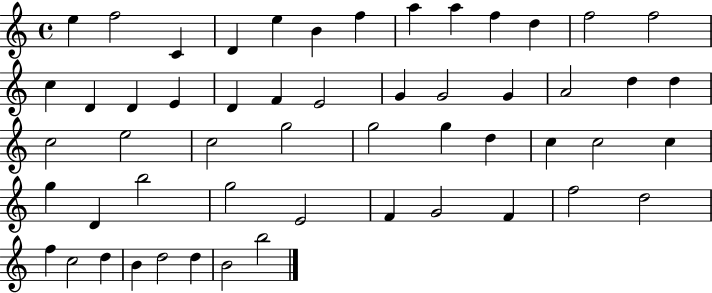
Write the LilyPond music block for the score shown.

{
  \clef treble
  \time 4/4
  \defaultTimeSignature
  \key c \major
  e''4 f''2 c'4 | d'4 e''4 b'4 f''4 | a''4 a''4 f''4 d''4 | f''2 f''2 | \break c''4 d'4 d'4 e'4 | d'4 f'4 e'2 | g'4 g'2 g'4 | a'2 d''4 d''4 | \break c''2 e''2 | c''2 g''2 | g''2 g''4 d''4 | c''4 c''2 c''4 | \break g''4 d'4 b''2 | g''2 e'2 | f'4 g'2 f'4 | f''2 d''2 | \break f''4 c''2 d''4 | b'4 d''2 d''4 | b'2 b''2 | \bar "|."
}